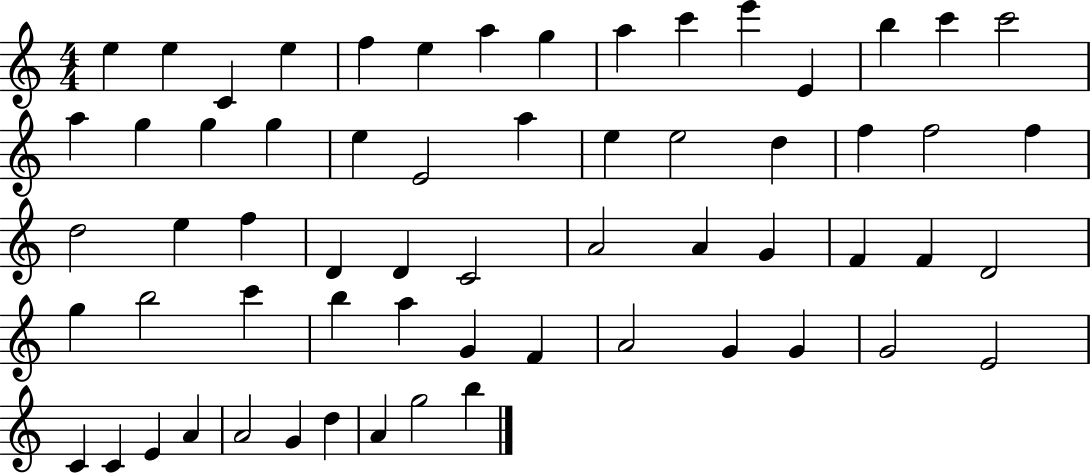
{
  \clef treble
  \numericTimeSignature
  \time 4/4
  \key c \major
  e''4 e''4 c'4 e''4 | f''4 e''4 a''4 g''4 | a''4 c'''4 e'''4 e'4 | b''4 c'''4 c'''2 | \break a''4 g''4 g''4 g''4 | e''4 e'2 a''4 | e''4 e''2 d''4 | f''4 f''2 f''4 | \break d''2 e''4 f''4 | d'4 d'4 c'2 | a'2 a'4 g'4 | f'4 f'4 d'2 | \break g''4 b''2 c'''4 | b''4 a''4 g'4 f'4 | a'2 g'4 g'4 | g'2 e'2 | \break c'4 c'4 e'4 a'4 | a'2 g'4 d''4 | a'4 g''2 b''4 | \bar "|."
}